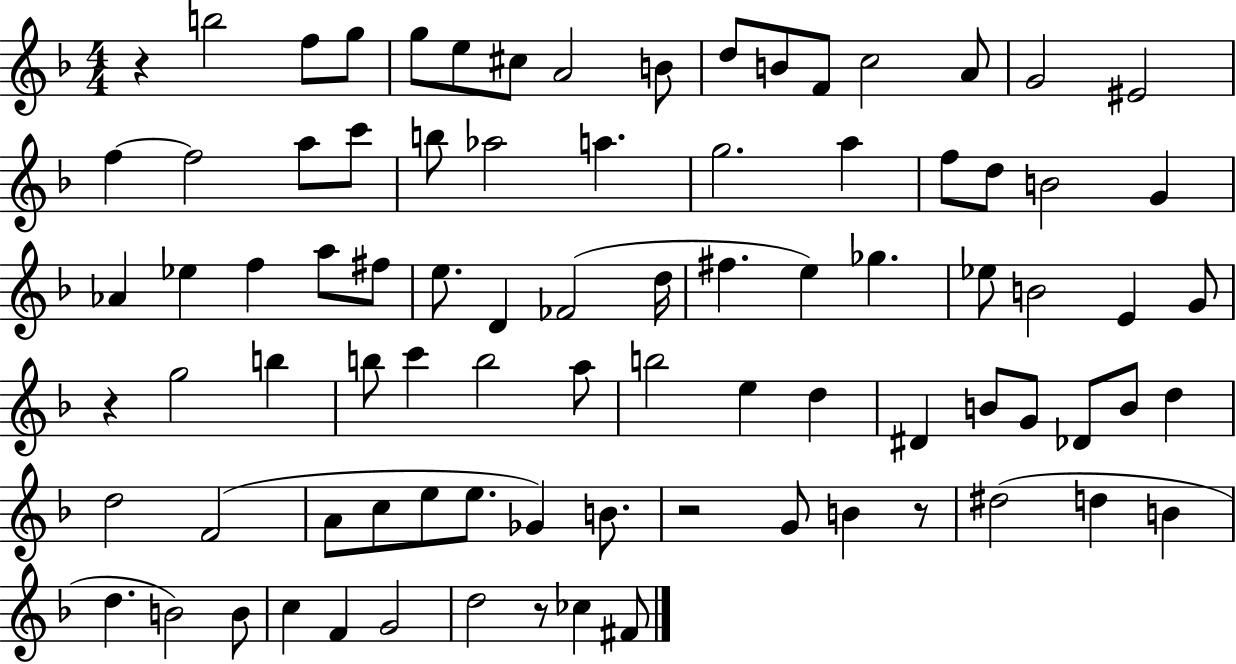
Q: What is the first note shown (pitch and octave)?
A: B5